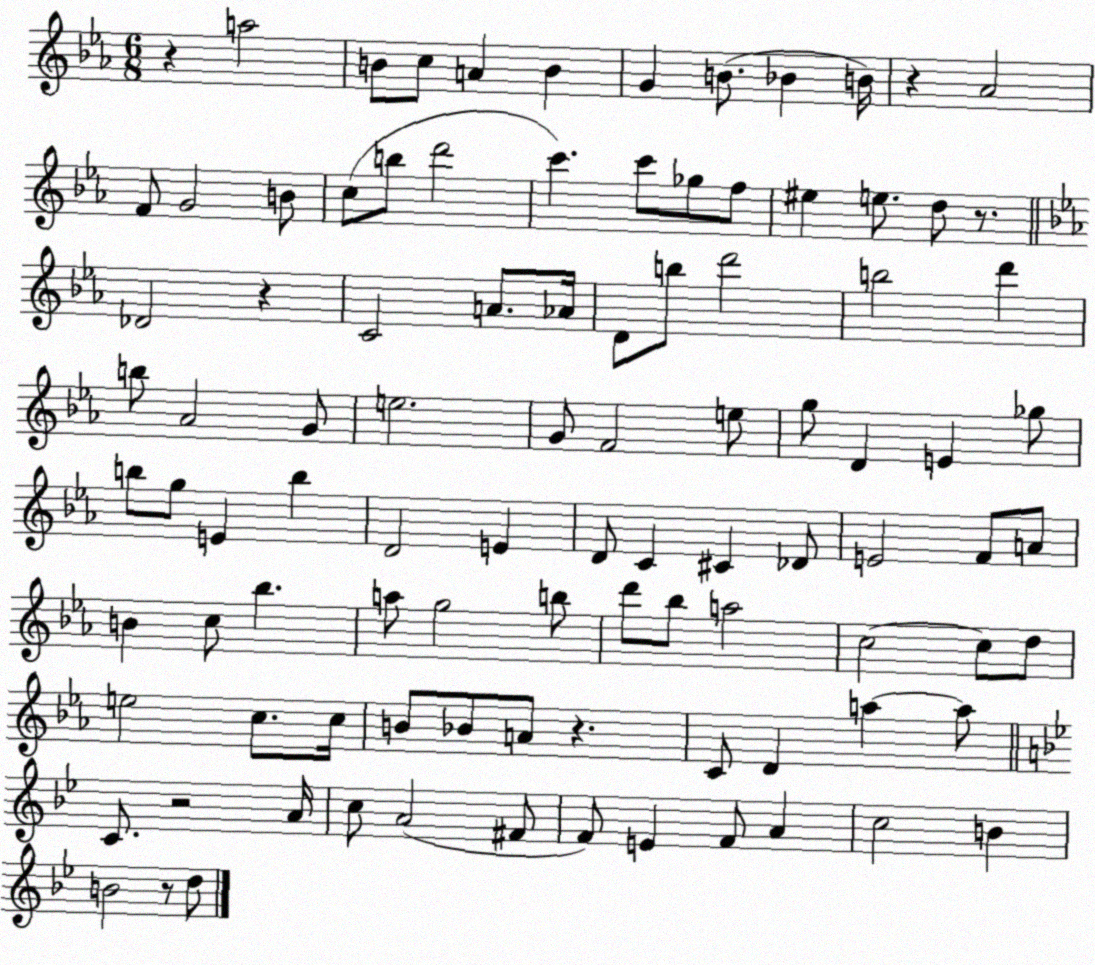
X:1
T:
M:6/8
L:1/8
K:Eb
z2 =a4 | =B c =A2 =B2 | G2 (=B3/2 _B2 =B/2) | z2 A4 |
F G4 =B | (c =b d'4 | c'3) c' _g f | ^e2 =e3/2 d z3/2 ||
K:Eb
_D4 z2 | C4 =A3/2 _A/2 | D =b d'4 | =b4 d'2 |
=b A4 G | =e6 | G F4 =e | g D2 =E2 _g |
=b g =E2 =b2 | D4 =E2 | D C2 ^C2 _D | =E4 F =A |
=B2 c _b3 | =a g4 =b | d' b =a4 | c4- c d |
=e4 c3/2 c/2 | =B _B =A z3 | C D2 =a2- =a ||
K:Bb
C3/2 z4 A/2 | c (A4 ^F | F) =E2 F A2 | c4 =B2 |
=B4 z d |]